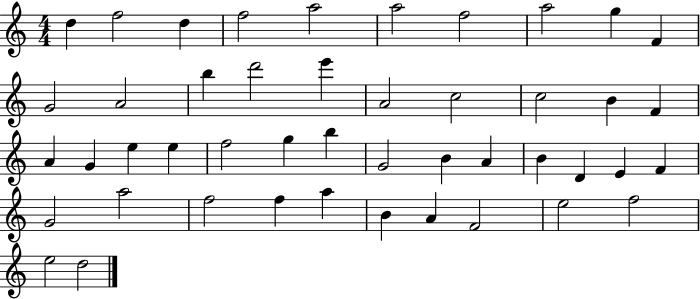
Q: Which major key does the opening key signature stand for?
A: C major